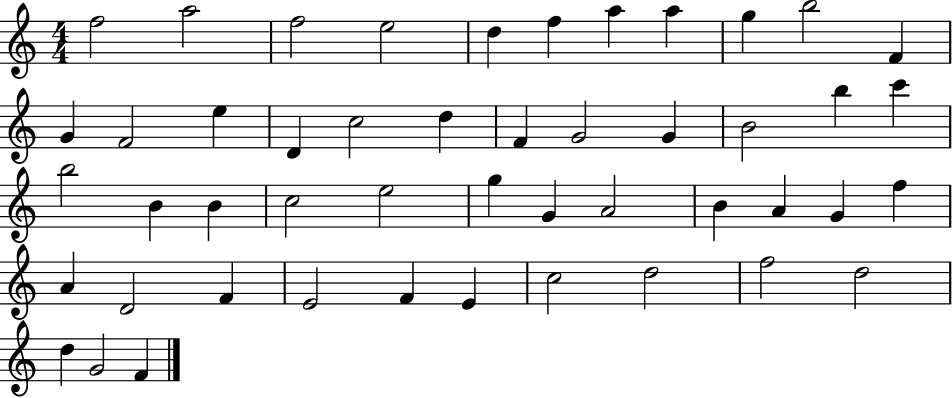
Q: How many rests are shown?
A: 0